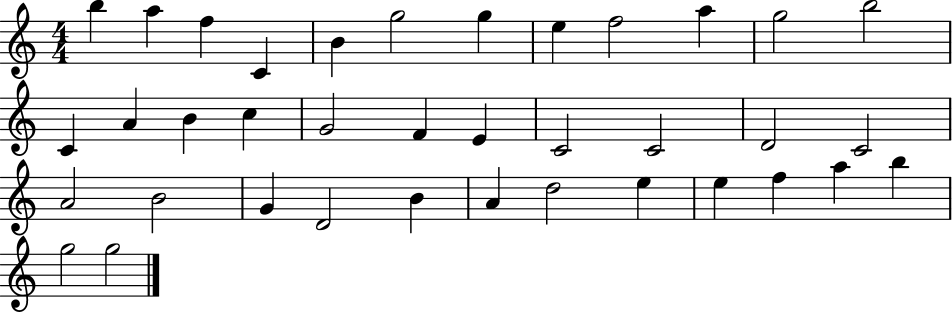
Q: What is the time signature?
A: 4/4